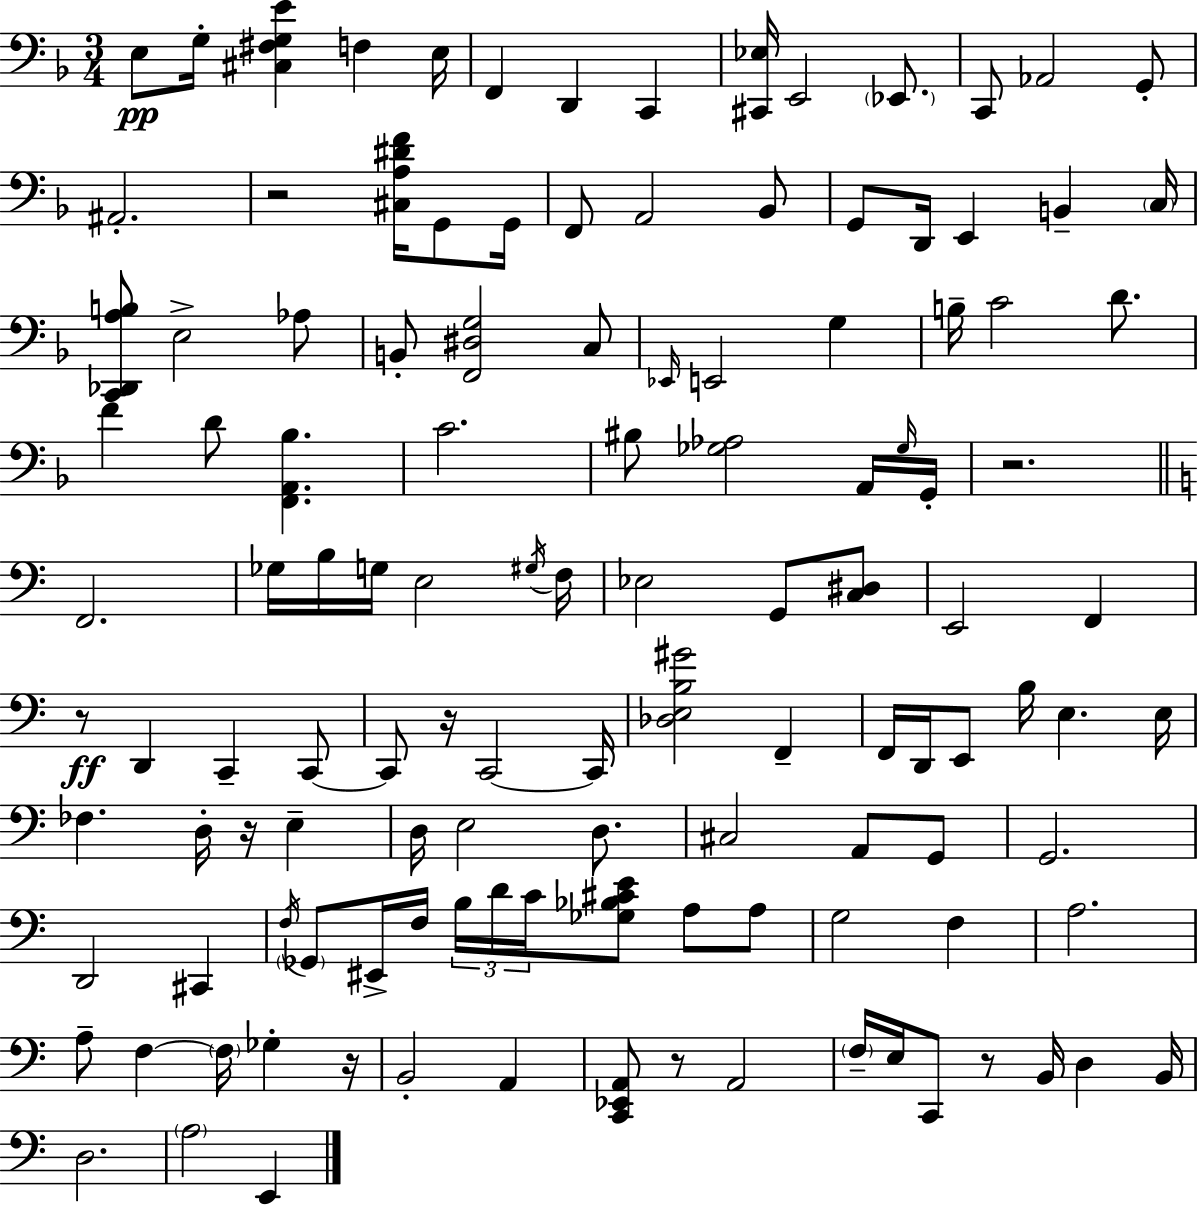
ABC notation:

X:1
T:
M:3/4
L:1/8
K:F clef=bass
!pp!E, .G,/2 [^C,^F,G,E]2 =F,2 E,/2 | F,,2 D,,2 C,,2 | [^C,,_E,]/2 =E,,4 _E,,3/2 | C,, _A,,4 .G,, |
.^A,,6 | z4 [^C,A,^DF]/2 G,, G,,/2 | F,, A,,4 B,, | G,, D,,/2 E,,2 !tenuto!=B,,2 C,/2 |
[C,,_D,,A,=B,] !accent!E,4 _A, | .=B,, [F,,^D,G,]4 C, | {_E,,/2} =E,,4 G,2 | !tenuto!=B,/2 C4 D3/2 |
F2 D [F,,A,,B,]3 | C6 | ^B, [_G,_A,]4 =A,,/2 {_G,/2} .=G,,/2 | z6 ||
K:Am clef=bass
F,,6 | _G,/2 B,/2 =G,/2 E,4 {/^G,/2} F,/2 | _E,4 G,, [C,^D,] | E,,4 F,,2 |
!ff!z D,,2 !tenuto!C,,2 C,,- | C,, z/2 C,,4- C,,/2 | [_D,E,B,^G]4 !tenuto!F,,2 | F,,/2 D,,/2 E,, B,/2 E,3 E,/2 |
_F,3 .D,/2 z/2 !tenuto!E,2 | D,/2 E,4 D,3/2 | ^C,4 A,, G,, | G,,6 |
D,,4 ^C,,2 | {/F,/2} _G,, !accent!^E,,/2 F,/2 (3B,/2 D/2 C/2 [_G,_B,^C=E] A, A, | G,4 F,2 | A,6 |
!tenuto!A, F,2- F,/2 ._G,2 z/2 | .B,,4 A,,2 | [C,,_E,,A,,] z A,,4 | !tenuto!F,/2 E,/2 C,, z B,,/2 D,2 B,,/2 |
D,6 | A,4 E,,2 |]